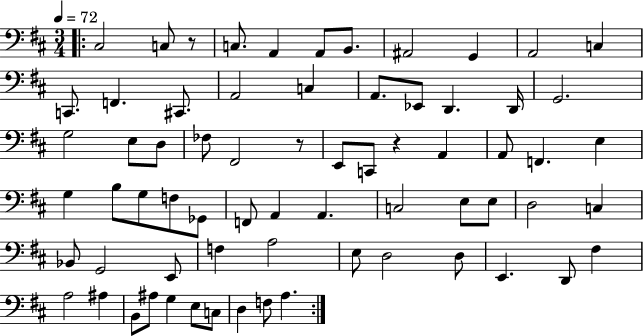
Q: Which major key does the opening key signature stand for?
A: D major